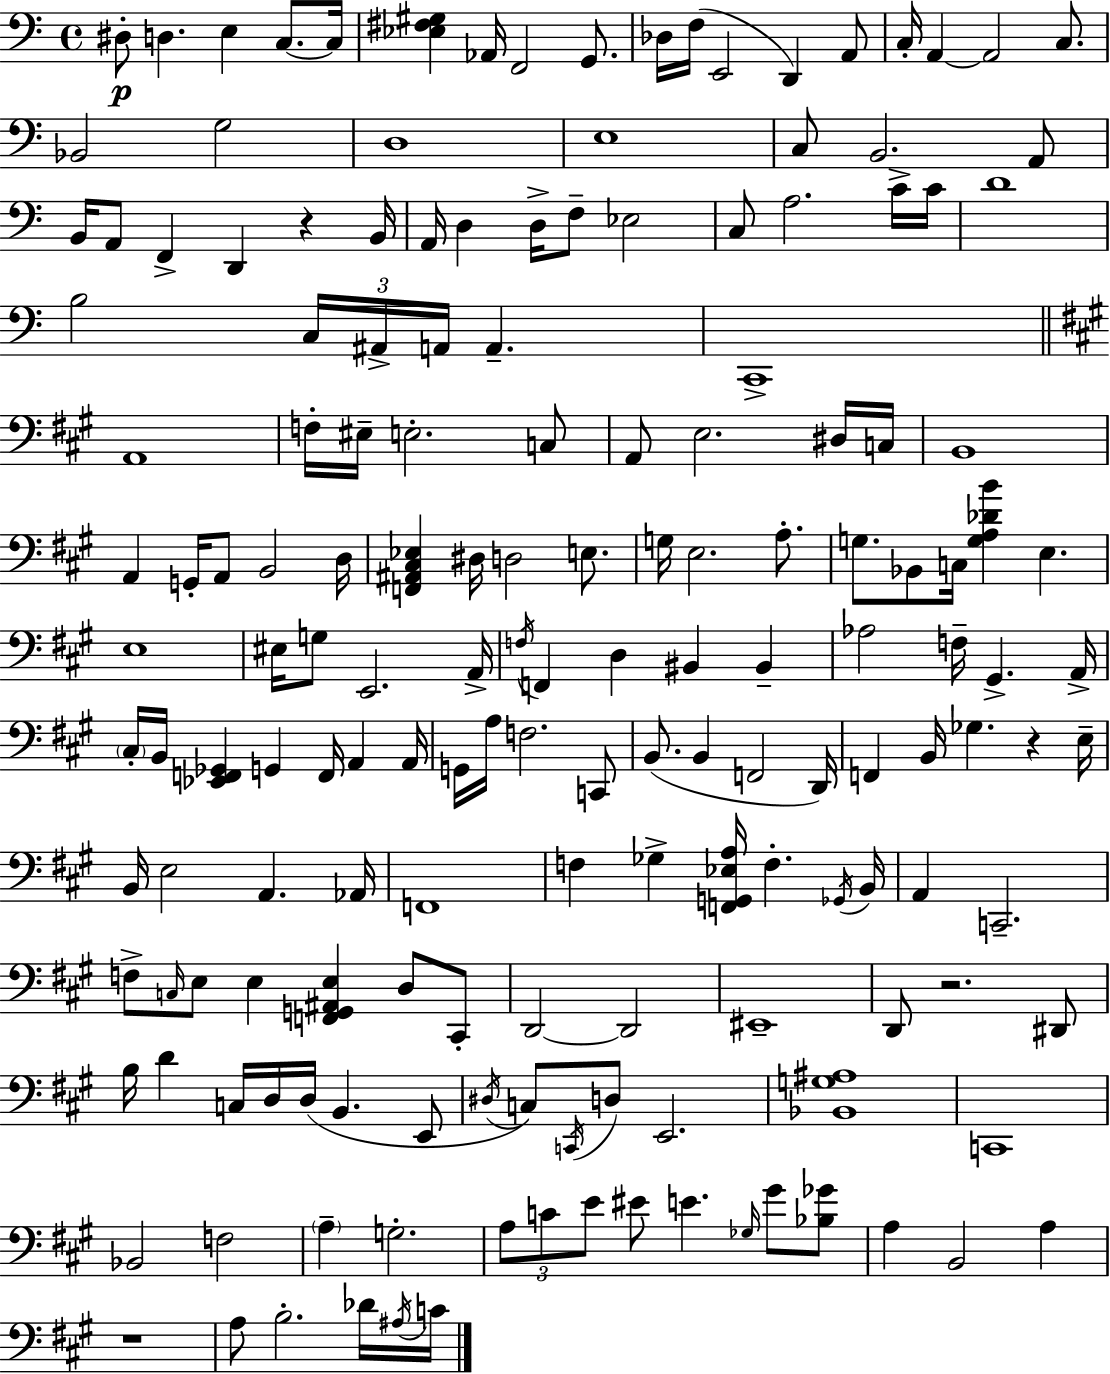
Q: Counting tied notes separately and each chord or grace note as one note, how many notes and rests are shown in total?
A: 169